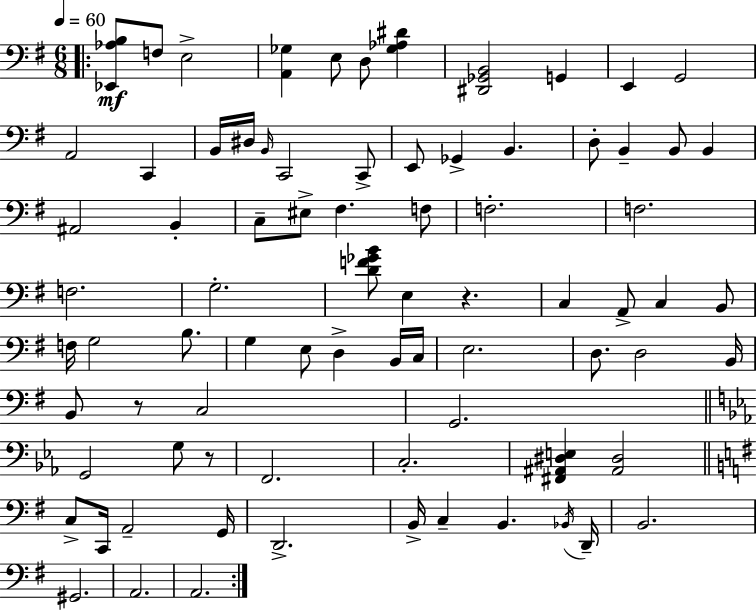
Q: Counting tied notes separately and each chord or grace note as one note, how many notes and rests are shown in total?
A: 79